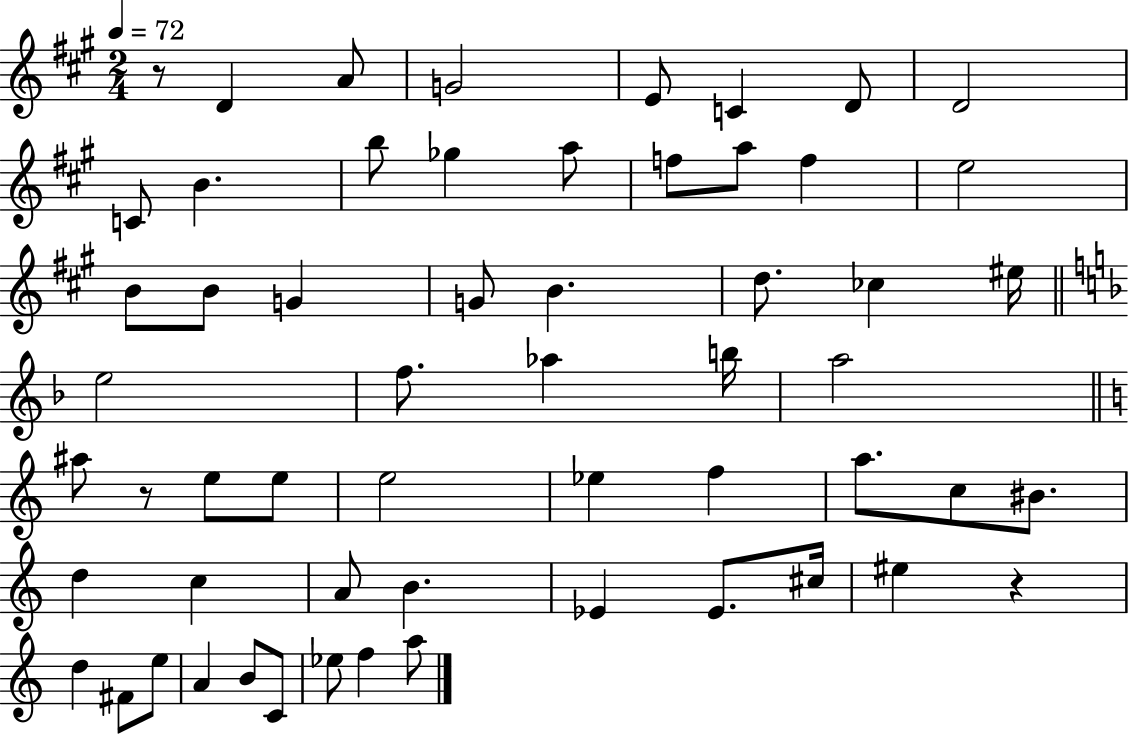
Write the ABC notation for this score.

X:1
T:
M:2/4
L:1/8
Q:1/4=72
K:A
z D2 A | =G4 | E =C2 D | D4 |
=C B3 | b _g2 a | =f a =f2 | e4 |
B B =G2 | =G B3 | d3/2 _c2 ^e/2 ||
K:F
e4 | f3/2 _a2 =b/2 | a4 ||
K:C
^a z e e | e4 | _e2 f2 | a3/2 c ^B3/2 |
d2 c2 | A B3 | _E2 _E3/2 ^c/2 | ^e2 z2 |
d2 ^F e | A2 B C | _e f2 a |]